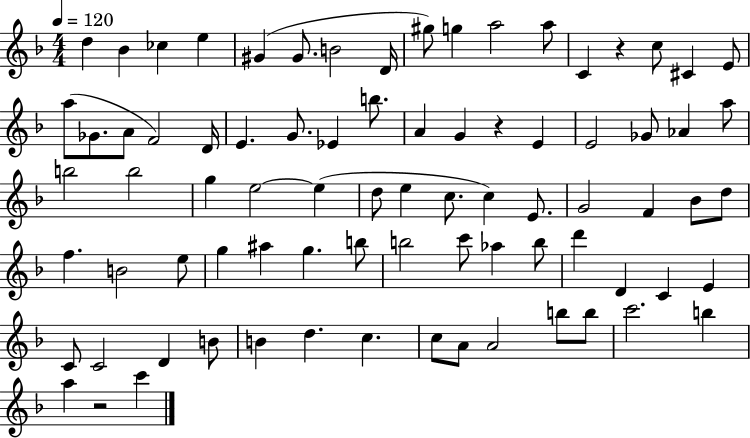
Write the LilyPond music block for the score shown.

{
  \clef treble
  \numericTimeSignature
  \time 4/4
  \key f \major
  \tempo 4 = 120
  d''4 bes'4 ces''4 e''4 | gis'4( gis'8. b'2 d'16 | gis''8) g''4 a''2 a''8 | c'4 r4 c''8 cis'4 e'8 | \break a''8( ges'8. a'8 f'2) d'16 | e'4. g'8. ees'4 b''8. | a'4 g'4 r4 e'4 | e'2 ges'8 aes'4 a''8 | \break b''2 b''2 | g''4 e''2~ e''4( | d''8 e''4 c''8. c''4) e'8. | g'2 f'4 bes'8 d''8 | \break f''4. b'2 e''8 | g''4 ais''4 g''4. b''8 | b''2 c'''8 aes''4 b''8 | d'''4 d'4 c'4 e'4 | \break c'8 c'2 d'4 b'8 | b'4 d''4. c''4. | c''8 a'8 a'2 b''8 b''8 | c'''2. b''4 | \break a''4 r2 c'''4 | \bar "|."
}